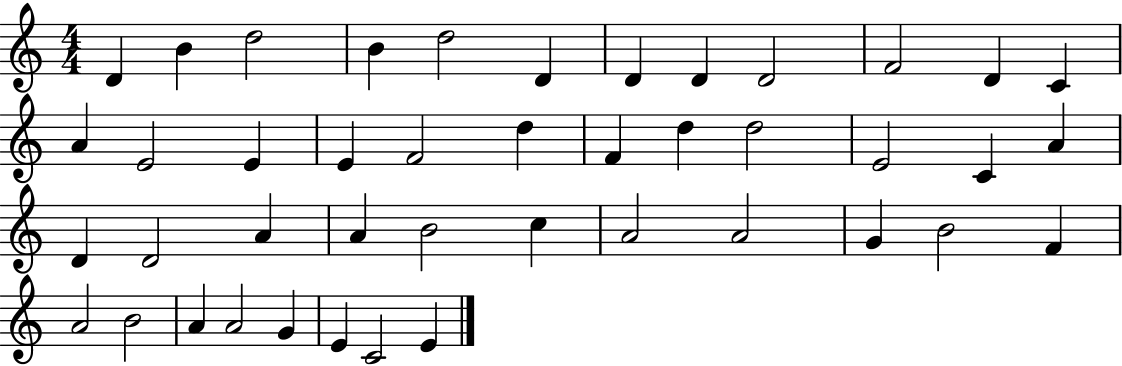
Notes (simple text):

D4/q B4/q D5/h B4/q D5/h D4/q D4/q D4/q D4/h F4/h D4/q C4/q A4/q E4/h E4/q E4/q F4/h D5/q F4/q D5/q D5/h E4/h C4/q A4/q D4/q D4/h A4/q A4/q B4/h C5/q A4/h A4/h G4/q B4/h F4/q A4/h B4/h A4/q A4/h G4/q E4/q C4/h E4/q